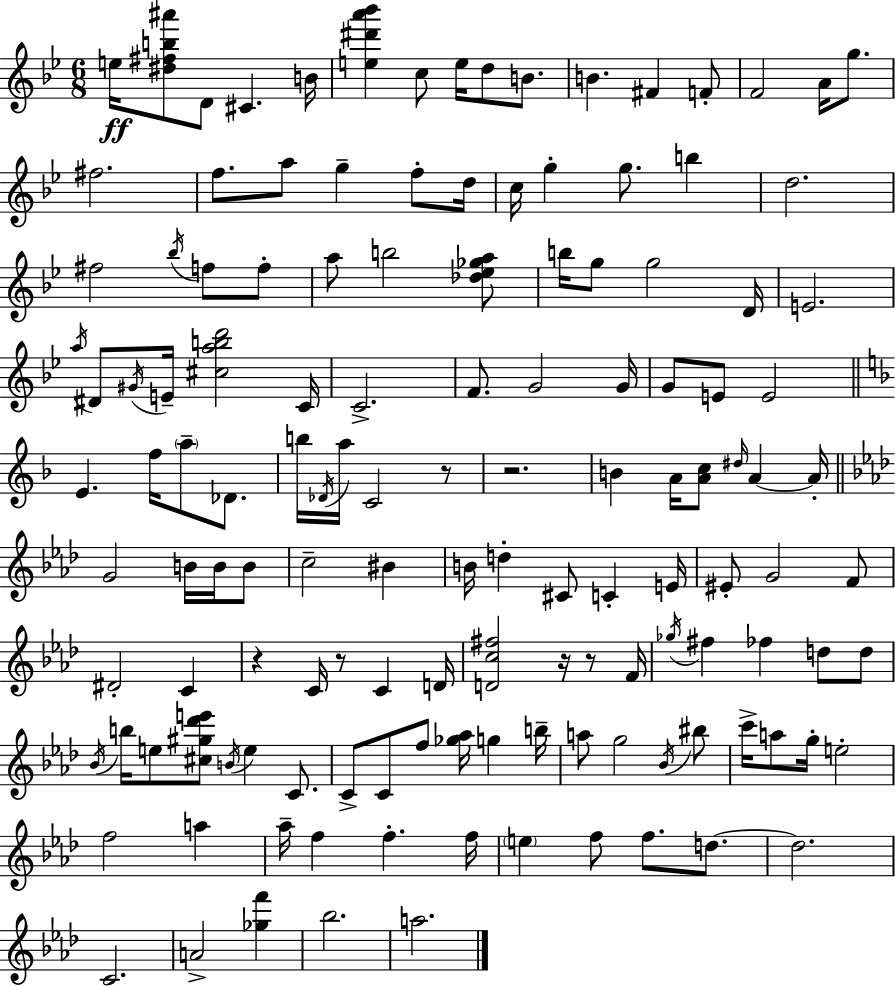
{
  \clef treble
  \numericTimeSignature
  \time 6/8
  \key g \minor
  e''16\ff <dis'' fis'' b'' ais'''>8 d'8 cis'4. b'16 | <e'' dis''' a''' bes'''>4 c''8 e''16 d''8 b'8. | b'4. fis'4 f'8-. | f'2 a'16 g''8. | \break fis''2. | f''8. a''8 g''4-- f''8-. d''16 | c''16 g''4-. g''8. b''4 | d''2. | \break fis''2 \acciaccatura { bes''16 } f''8 f''8-. | a''8 b''2 <des'' ees'' ges'' a''>8 | b''16 g''8 g''2 d'16 | e'2. | \break \acciaccatura { a''16 } dis'8 \acciaccatura { gis'16 } e'16-- <cis'' a'' b'' d'''>2 c'16 | c'2.-> | f'8. g'2 g'16 | g'8 e'8 e'2 | \break \bar "||" \break \key d \minor e'4. f''16 \parenthesize a''8-- des'8. | b''16 \acciaccatura { des'16 } a''16 c'2 r8 | r2. | b'4 a'16 <a' c''>8 \grace { dis''16 } a'4~ a'16-. | \break \bar "||" \break \key f \minor g'2 b'16 b'16 b'8 | c''2-- bis'4 | b'16 d''4-. cis'8 c'4-. e'16 | eis'8-. g'2 f'8 | \break dis'2-. c'4 | r4 c'16 r8 c'4 d'16 | <d' c'' fis''>2 r16 r8 f'16 | \acciaccatura { ges''16 } fis''4 fes''4 d''8 d''8 | \break \acciaccatura { bes'16 } b''16 e''8 <cis'' gis'' des''' e'''>8 \acciaccatura { b'16 } e''4 c'8. | c'8-> c'8 f''8 <ges'' aes''>16 g''4 b''16-- | a''8 g''2 \acciaccatura { bes'16 } bis''8 | c'''16-> a''8 g''16-. e''2-. | \break f''2 a''4 | aes''16-- f''4 f''4.-. f''16 | \parenthesize e''4 f''8 f''8. d''8.~ | d''2. | \break c'2. | a'2-> <ges'' f'''>4 | bes''2. | a''2. | \break \bar "|."
}